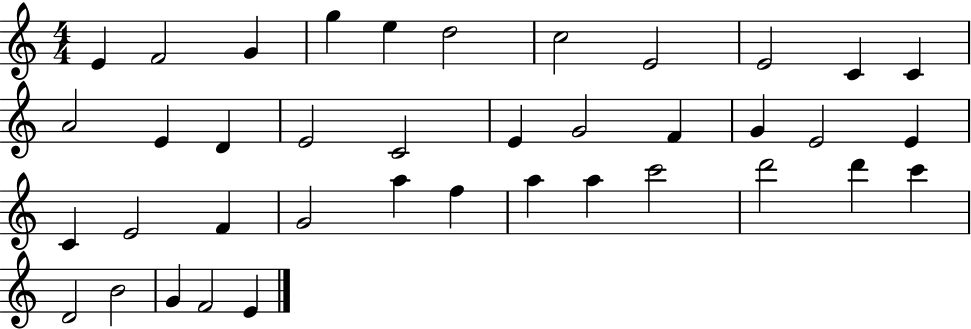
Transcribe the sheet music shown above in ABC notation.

X:1
T:
M:4/4
L:1/8
K:C
E2 F4 G2 | g2 e2 d4 | c4 E4 | E4 C2 C2 |
A4 E2 D2 | E4 C4 | E2 G4 F2 | G2 E4 E2 |
C2 E4 F2 | G4 a2 f2 | a2 a2 c'4 | d'4 d'2 c'2 |
D4 B4 | G2 F4 E2 |]